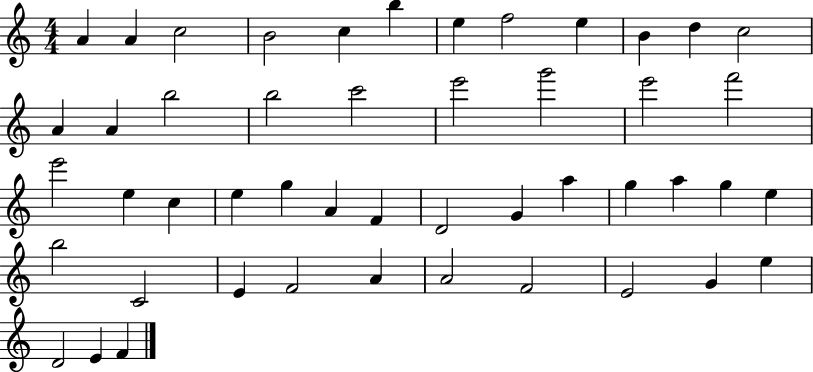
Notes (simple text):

A4/q A4/q C5/h B4/h C5/q B5/q E5/q F5/h E5/q B4/q D5/q C5/h A4/q A4/q B5/h B5/h C6/h E6/h G6/h E6/h F6/h E6/h E5/q C5/q E5/q G5/q A4/q F4/q D4/h G4/q A5/q G5/q A5/q G5/q E5/q B5/h C4/h E4/q F4/h A4/q A4/h F4/h E4/h G4/q E5/q D4/h E4/q F4/q